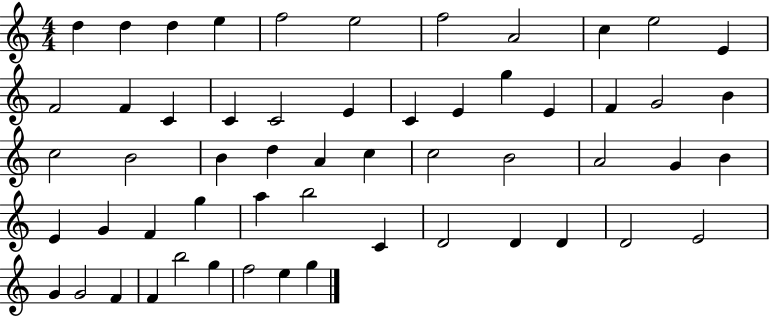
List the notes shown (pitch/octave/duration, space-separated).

D5/q D5/q D5/q E5/q F5/h E5/h F5/h A4/h C5/q E5/h E4/q F4/h F4/q C4/q C4/q C4/h E4/q C4/q E4/q G5/q E4/q F4/q G4/h B4/q C5/h B4/h B4/q D5/q A4/q C5/q C5/h B4/h A4/h G4/q B4/q E4/q G4/q F4/q G5/q A5/q B5/h C4/q D4/h D4/q D4/q D4/h E4/h G4/q G4/h F4/q F4/q B5/h G5/q F5/h E5/q G5/q